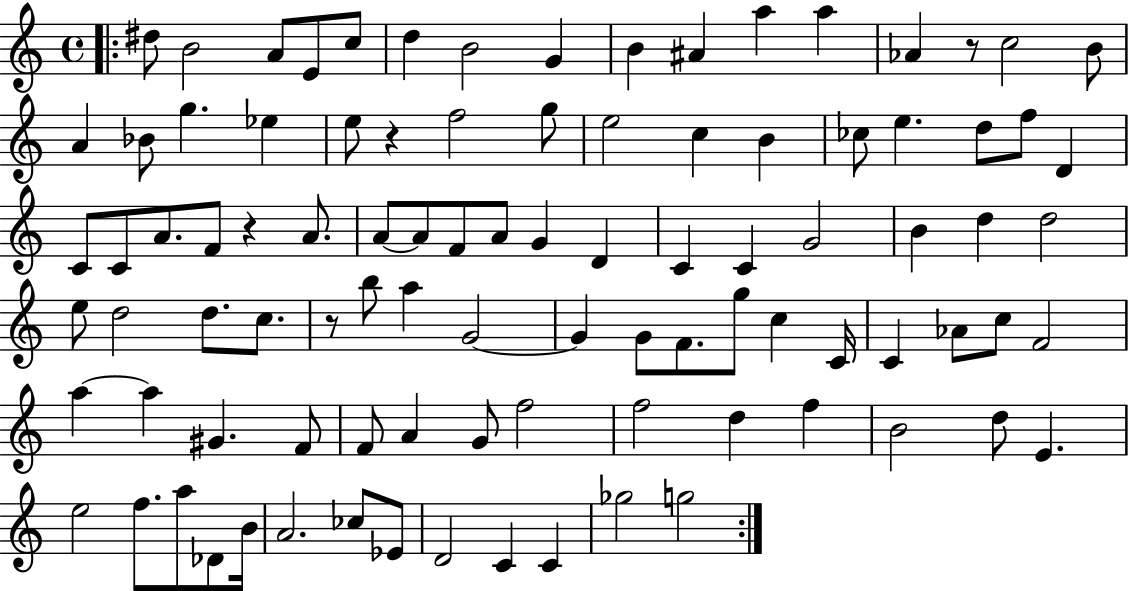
{
  \clef treble
  \time 4/4
  \defaultTimeSignature
  \key c \major
  \repeat volta 2 { \bar ".|:" dis''8 b'2 a'8 e'8 c''8 | d''4 b'2 g'4 | b'4 ais'4 a''4 a''4 | aes'4 r8 c''2 b'8 | \break a'4 bes'8 g''4. ees''4 | e''8 r4 f''2 g''8 | e''2 c''4 b'4 | ces''8 e''4. d''8 f''8 d'4 | \break c'8 c'8 a'8. f'8 r4 a'8. | a'8~ a'8 f'8 a'8 g'4 d'4 | c'4 c'4 g'2 | b'4 d''4 d''2 | \break e''8 d''2 d''8. c''8. | r8 b''8 a''4 g'2~ | g'4 g'8 f'8. g''8 c''4 c'16 | c'4 aes'8 c''8 f'2 | \break a''4~ a''4 gis'4. f'8 | f'8 a'4 g'8 f''2 | f''2 d''4 f''4 | b'2 d''8 e'4. | \break e''2 f''8. a''8 des'8 b'16 | a'2. ces''8 ees'8 | d'2 c'4 c'4 | ges''2 g''2 | \break }
}